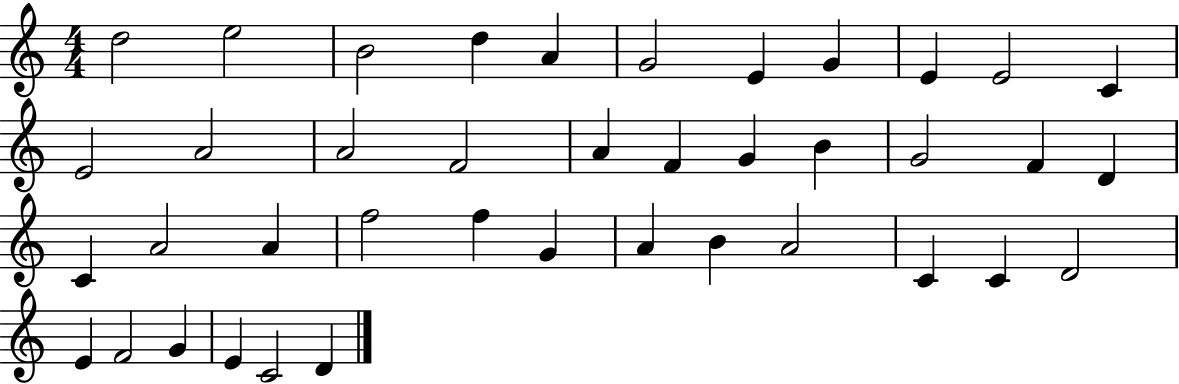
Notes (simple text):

D5/h E5/h B4/h D5/q A4/q G4/h E4/q G4/q E4/q E4/h C4/q E4/h A4/h A4/h F4/h A4/q F4/q G4/q B4/q G4/h F4/q D4/q C4/q A4/h A4/q F5/h F5/q G4/q A4/q B4/q A4/h C4/q C4/q D4/h E4/q F4/h G4/q E4/q C4/h D4/q